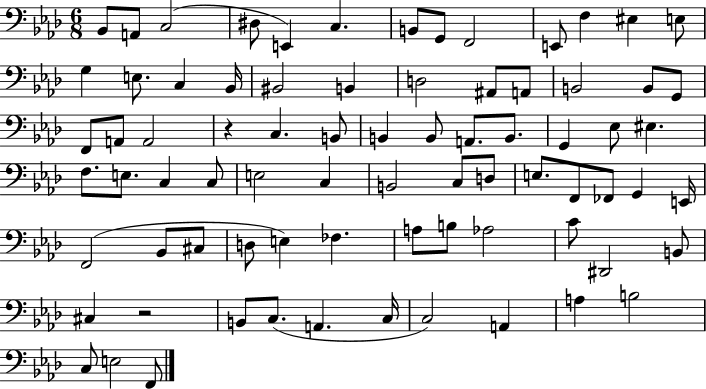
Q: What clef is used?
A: bass